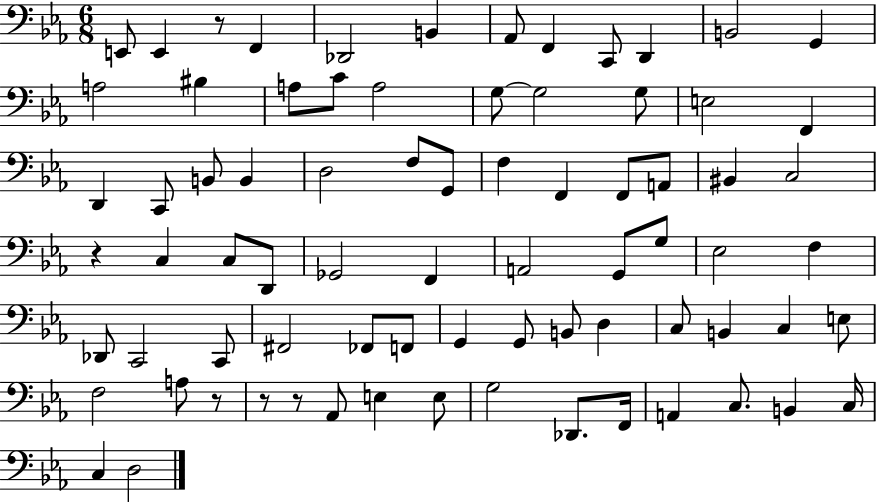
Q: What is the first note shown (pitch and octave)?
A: E2